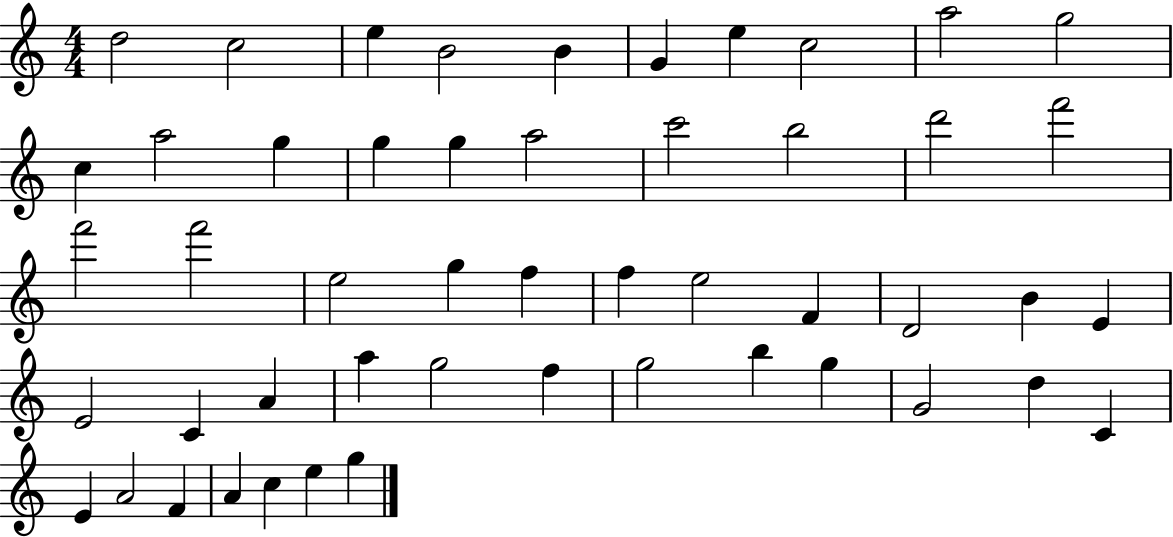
{
  \clef treble
  \numericTimeSignature
  \time 4/4
  \key c \major
  d''2 c''2 | e''4 b'2 b'4 | g'4 e''4 c''2 | a''2 g''2 | \break c''4 a''2 g''4 | g''4 g''4 a''2 | c'''2 b''2 | d'''2 f'''2 | \break f'''2 f'''2 | e''2 g''4 f''4 | f''4 e''2 f'4 | d'2 b'4 e'4 | \break e'2 c'4 a'4 | a''4 g''2 f''4 | g''2 b''4 g''4 | g'2 d''4 c'4 | \break e'4 a'2 f'4 | a'4 c''4 e''4 g''4 | \bar "|."
}